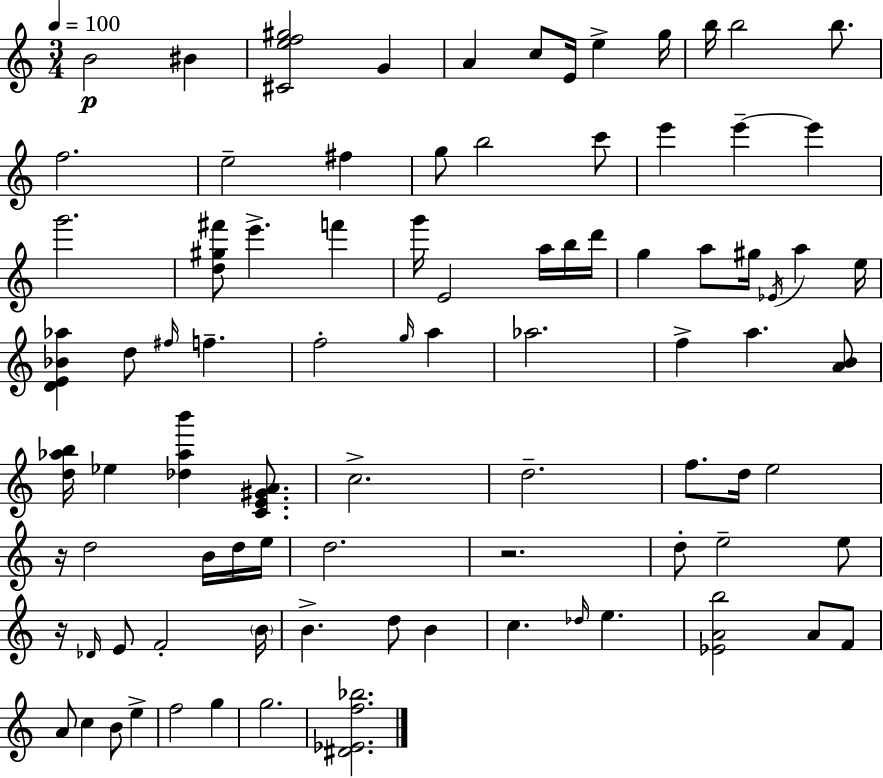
B4/h B#4/q [C#4,E5,F5,G#5]/h G4/q A4/q C5/e E4/s E5/q G5/s B5/s B5/h B5/e. F5/h. E5/h F#5/q G5/e B5/h C6/e E6/q E6/q E6/q G6/h. [D5,G#5,F#6]/e E6/q. F6/q G6/s E4/h A5/s B5/s D6/s G5/q A5/e G#5/s {Eb4/s} A5/q E5/s [D4,E4,Bb4,Ab5]/q D5/e {F#5/s} F5/q. F5/h {G5/s} A5/q Ab5/h. F5/q A5/q. [A4,B4]/e [D5,Ab5,B5]/s Eb5/q [Db5,Ab5,B6]/q [C4,E4,G#4,A4]/e. C5/h. D5/h. F5/e. D5/s E5/h R/s D5/h B4/s D5/s E5/s D5/h. R/h. D5/e E5/h E5/e R/s {Db4/s} E4/e F4/h B4/s B4/q. D5/e B4/q C5/q. {Db5/s} E5/q. [Eb4,A4,B5]/h A4/e F4/e A4/e C5/q B4/e E5/q F5/h G5/q G5/h. [D#4,Eb4,F5,Bb5]/h.